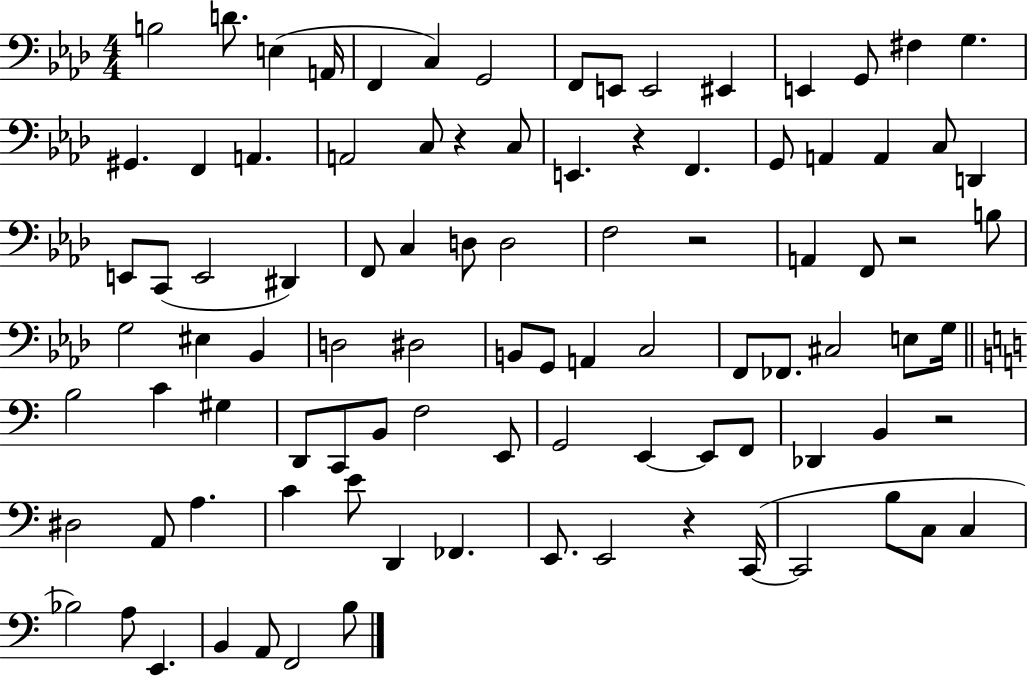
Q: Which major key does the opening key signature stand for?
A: Ab major